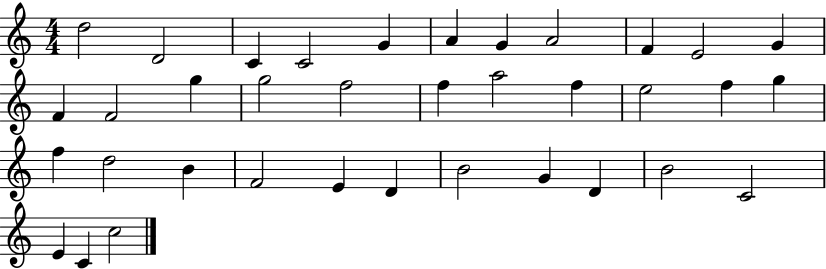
{
  \clef treble
  \numericTimeSignature
  \time 4/4
  \key c \major
  d''2 d'2 | c'4 c'2 g'4 | a'4 g'4 a'2 | f'4 e'2 g'4 | \break f'4 f'2 g''4 | g''2 f''2 | f''4 a''2 f''4 | e''2 f''4 g''4 | \break f''4 d''2 b'4 | f'2 e'4 d'4 | b'2 g'4 d'4 | b'2 c'2 | \break e'4 c'4 c''2 | \bar "|."
}